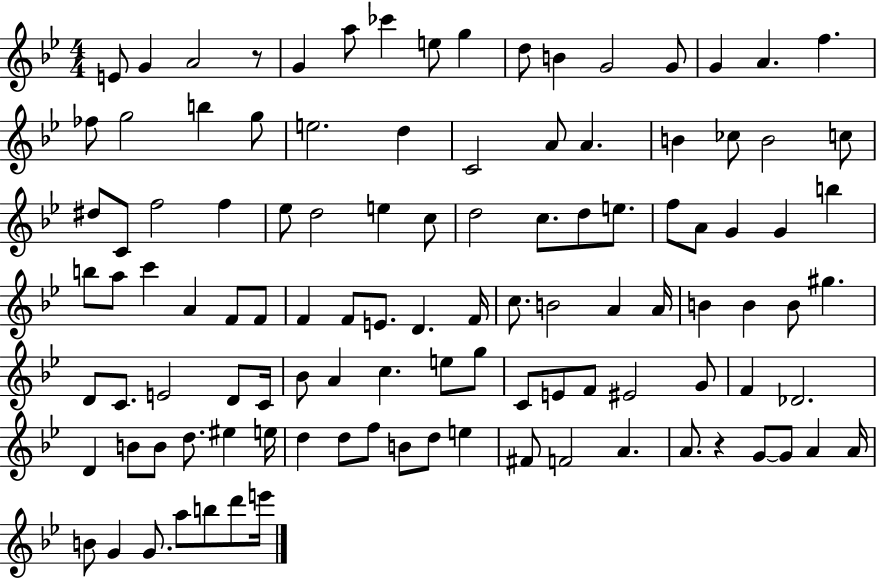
{
  \clef treble
  \numericTimeSignature
  \time 4/4
  \key bes \major
  e'8 g'4 a'2 r8 | g'4 a''8 ces'''4 e''8 g''4 | d''8 b'4 g'2 g'8 | g'4 a'4. f''4. | \break fes''8 g''2 b''4 g''8 | e''2. d''4 | c'2 a'8 a'4. | b'4 ces''8 b'2 c''8 | \break dis''8 c'8 f''2 f''4 | ees''8 d''2 e''4 c''8 | d''2 c''8. d''8 e''8. | f''8 a'8 g'4 g'4 b''4 | \break b''8 a''8 c'''4 a'4 f'8 f'8 | f'4 f'8 e'8. d'4. f'16 | c''8. b'2 a'4 a'16 | b'4 b'4 b'8 gis''4. | \break d'8 c'8. e'2 d'8 c'16 | bes'8 a'4 c''4. e''8 g''8 | c'8 e'8 f'8 eis'2 g'8 | f'4 des'2. | \break d'4 b'8 b'8 d''8. eis''4 e''16 | d''4 d''8 f''8 b'8 d''8 e''4 | fis'8 f'2 a'4. | a'8. r4 g'8~ g'8 a'4 a'16 | \break b'8 g'4 g'8. a''8 b''8 d'''8 e'''16 | \bar "|."
}